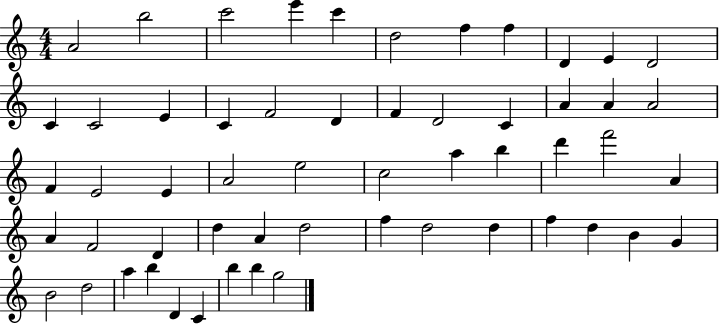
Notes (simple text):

A4/h B5/h C6/h E6/q C6/q D5/h F5/q F5/q D4/q E4/q D4/h C4/q C4/h E4/q C4/q F4/h D4/q F4/q D4/h C4/q A4/q A4/q A4/h F4/q E4/h E4/q A4/h E5/h C5/h A5/q B5/q D6/q F6/h A4/q A4/q F4/h D4/q D5/q A4/q D5/h F5/q D5/h D5/q F5/q D5/q B4/q G4/q B4/h D5/h A5/q B5/q D4/q C4/q B5/q B5/q G5/h